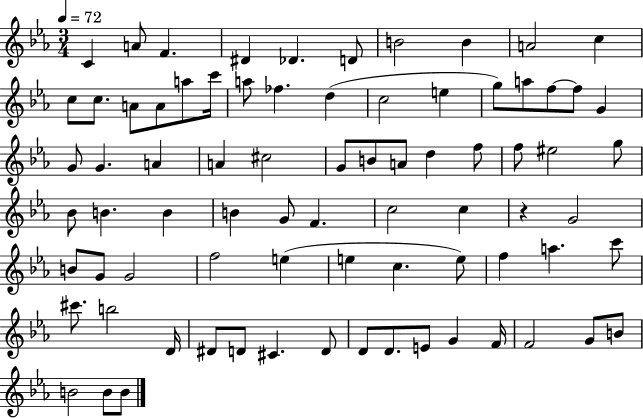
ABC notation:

X:1
T:
M:3/4
L:1/8
Q:1/4=72
K:Eb
C2 =A F3 | ^D2 _D3 =D | =B4 =B2 | =A4 c2 |
c c3/2 =A =A =a c'/2 | =a _f3 (d2 | c4 =e2 | g) =a f- f G2 |
G G3 =A2 | =A2 ^c4 | G =B =A d2 f | f ^e4 g |
B =B3 =B2 | =B2 G F3 | c4 c2 | z2 G4 |
=B G G4 | f4 (=e2 | =e2 c3 =e) | f2 =a3 c' |
^c'3/2 =b4 D/2 | ^D =D ^C3 =D | D D3/2 =E G2 F/2 | F4 G =B |
=B4 =B =B |]